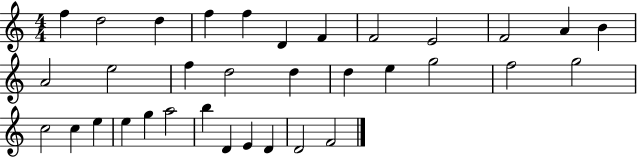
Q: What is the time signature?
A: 4/4